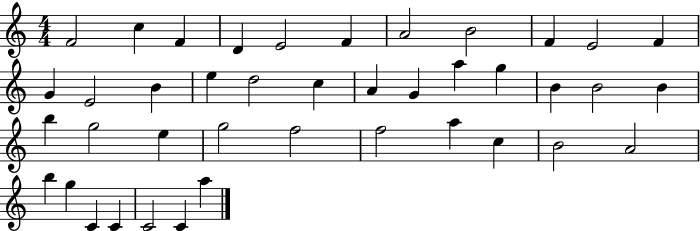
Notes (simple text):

F4/h C5/q F4/q D4/q E4/h F4/q A4/h B4/h F4/q E4/h F4/q G4/q E4/h B4/q E5/q D5/h C5/q A4/q G4/q A5/q G5/q B4/q B4/h B4/q B5/q G5/h E5/q G5/h F5/h F5/h A5/q C5/q B4/h A4/h B5/q G5/q C4/q C4/q C4/h C4/q A5/q